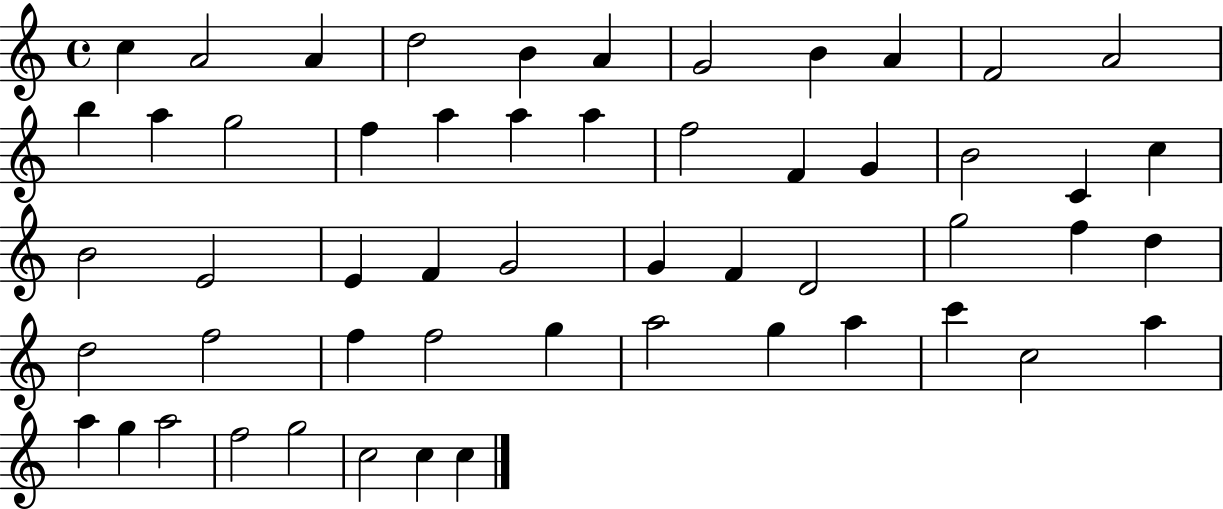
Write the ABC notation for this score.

X:1
T:
M:C
L:1/8
K:C
c2 A4 A2 | d4 B2 A2 | G4 B2 A2 | F4 A4 |
b2 a2 g4 | f2 a2 a2 a2 | f4 F2 G2 | B4 C2 c2 |
B4 E4 | E2 F2 G4 | G2 F2 D4 | g4 f2 d2 |
d4 f4 | f2 f4 g2 | a4 g2 a2 | c'2 c4 a2 |
a2 g2 a4 | f4 g4 | c4 c2 c2 |]